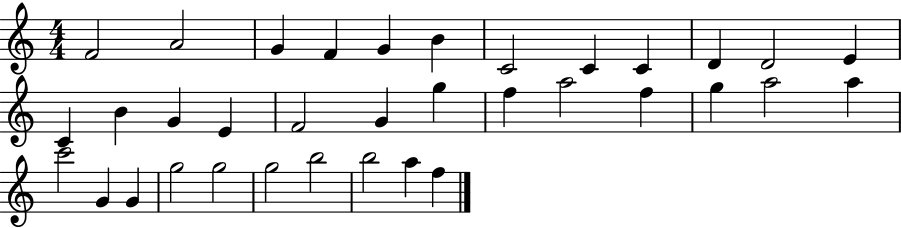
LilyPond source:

{
  \clef treble
  \numericTimeSignature
  \time 4/4
  \key c \major
  f'2 a'2 | g'4 f'4 g'4 b'4 | c'2 c'4 c'4 | d'4 d'2 e'4 | \break c'4 b'4 g'4 e'4 | f'2 g'4 g''4 | f''4 a''2 f''4 | g''4 a''2 a''4 | \break c'''2 g'4 g'4 | g''2 g''2 | g''2 b''2 | b''2 a''4 f''4 | \break \bar "|."
}